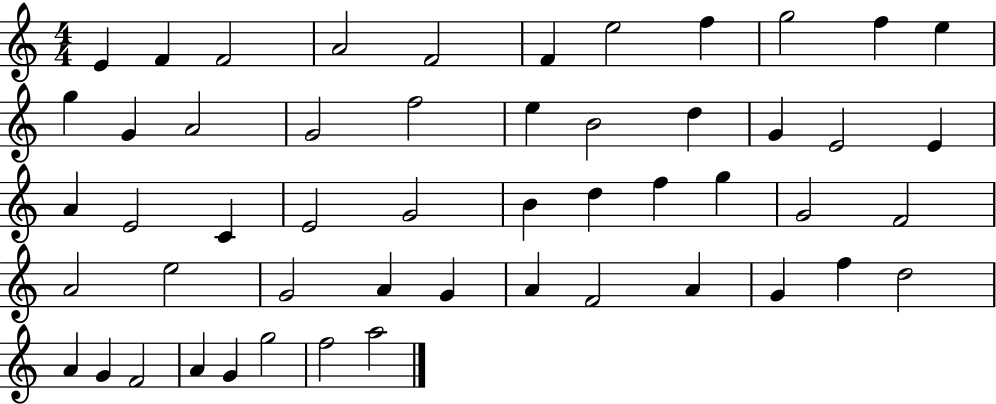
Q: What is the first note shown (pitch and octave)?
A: E4